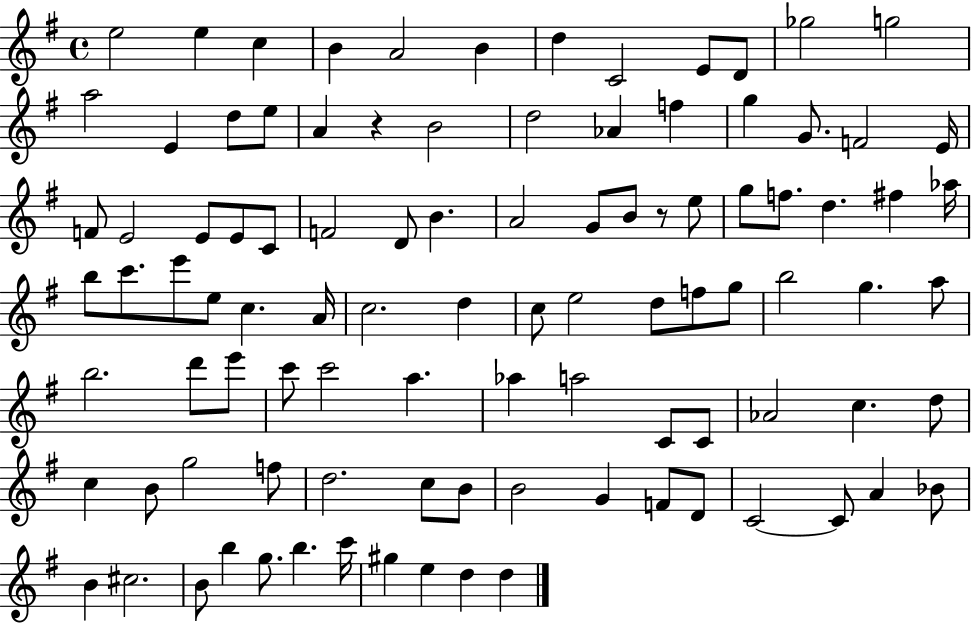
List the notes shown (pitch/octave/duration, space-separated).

E5/h E5/q C5/q B4/q A4/h B4/q D5/q C4/h E4/e D4/e Gb5/h G5/h A5/h E4/q D5/e E5/e A4/q R/q B4/h D5/h Ab4/q F5/q G5/q G4/e. F4/h E4/s F4/e E4/h E4/e E4/e C4/e F4/h D4/e B4/q. A4/h G4/e B4/e R/e E5/e G5/e F5/e. D5/q. F#5/q Ab5/s B5/e C6/e. E6/e E5/e C5/q. A4/s C5/h. D5/q C5/e E5/h D5/e F5/e G5/e B5/h G5/q. A5/e B5/h. D6/e E6/e C6/e C6/h A5/q. Ab5/q A5/h C4/e C4/e Ab4/h C5/q. D5/e C5/q B4/e G5/h F5/e D5/h. C5/e B4/e B4/h G4/q F4/e D4/e C4/h C4/e A4/q Bb4/e B4/q C#5/h. B4/e B5/q G5/e. B5/q. C6/s G#5/q E5/q D5/q D5/q